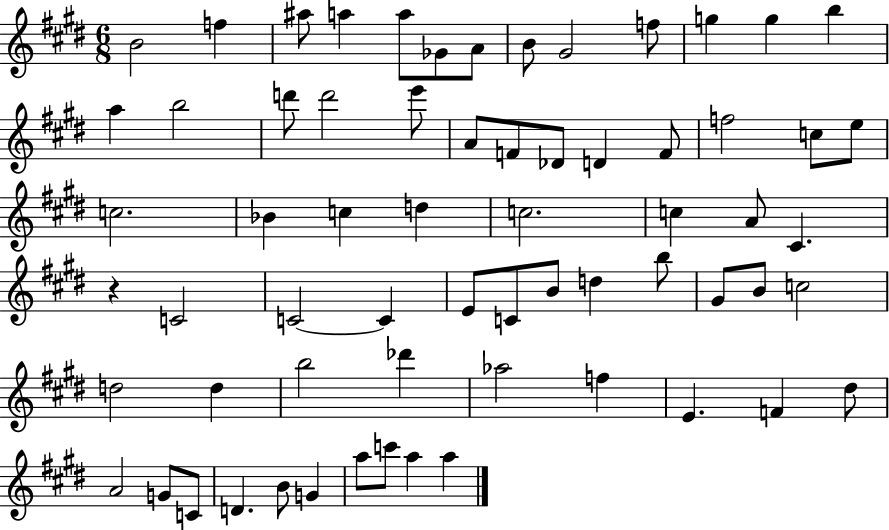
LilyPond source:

{
  \clef treble
  \numericTimeSignature
  \time 6/8
  \key e \major
  b'2 f''4 | ais''8 a''4 a''8 ges'8 a'8 | b'8 gis'2 f''8 | g''4 g''4 b''4 | \break a''4 b''2 | d'''8 d'''2 e'''8 | a'8 f'8 des'8 d'4 f'8 | f''2 c''8 e''8 | \break c''2. | bes'4 c''4 d''4 | c''2. | c''4 a'8 cis'4. | \break r4 c'2 | c'2~ c'4 | e'8 c'8 b'8 d''4 b''8 | gis'8 b'8 c''2 | \break d''2 d''4 | b''2 des'''4 | aes''2 f''4 | e'4. f'4 dis''8 | \break a'2 g'8 c'8 | d'4. b'8 g'4 | a''8 c'''8 a''4 a''4 | \bar "|."
}